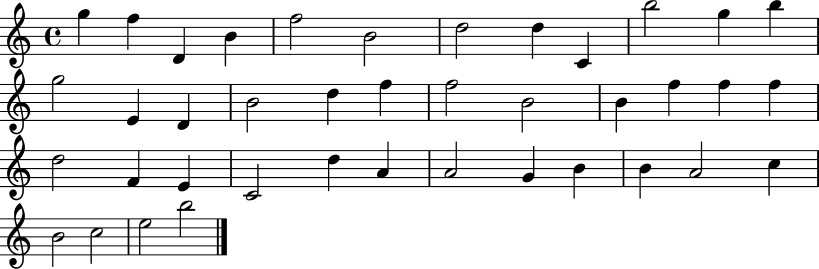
X:1
T:
M:C
L:1/8
K:C
g2 f2 D2 B2 | f4 B4 | d4 d2 C2 | b4 g2 b2 |
g4 E2 D2 | B4 d2 f2 | f4 B4 | B2 f2 f2 f2 |
d4 F2 E2 | C4 d2 A2 | A4 G2 B2 | B2 A4 c2 |
B4 c4 | e4 b4 |]